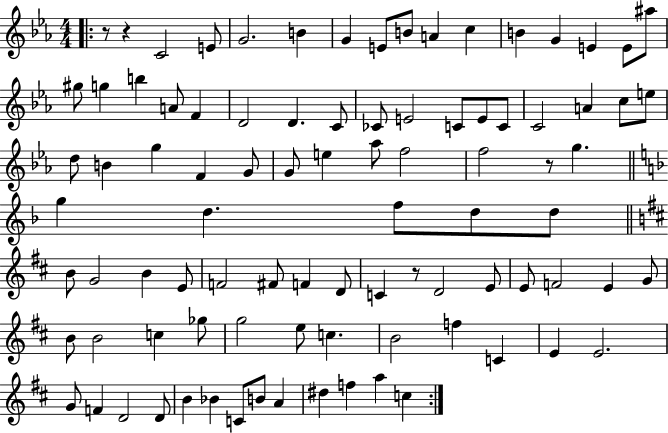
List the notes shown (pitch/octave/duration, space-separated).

R/e R/q C4/h E4/e G4/h. B4/q G4/q E4/e B4/e A4/q C5/q B4/q G4/q E4/q E4/e A#5/e G#5/e G5/q B5/q A4/e F4/q D4/h D4/q. C4/e Cb4/e E4/h C4/e E4/e C4/e C4/h A4/q C5/e E5/e D5/e B4/q G5/q F4/q G4/e G4/e E5/q Ab5/e F5/h F5/h R/e G5/q. G5/q D5/q. F5/e D5/e D5/e B4/e G4/h B4/q E4/e F4/h F#4/e F4/q D4/e C4/q R/e D4/h E4/e E4/e F4/h E4/q G4/e B4/e B4/h C5/q Gb5/e G5/h E5/e C5/q. B4/h F5/q C4/q E4/q E4/h. G4/e F4/q D4/h D4/e B4/q Bb4/q C4/e B4/e A4/q D#5/q F5/q A5/q C5/q